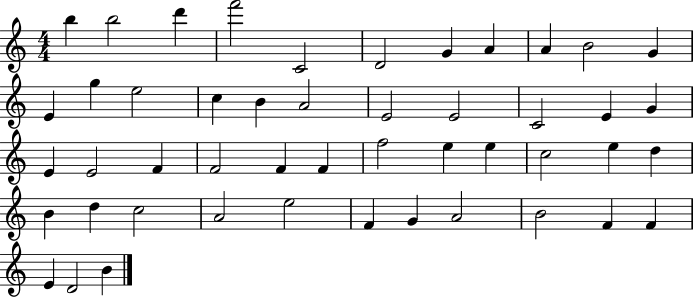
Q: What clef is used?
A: treble